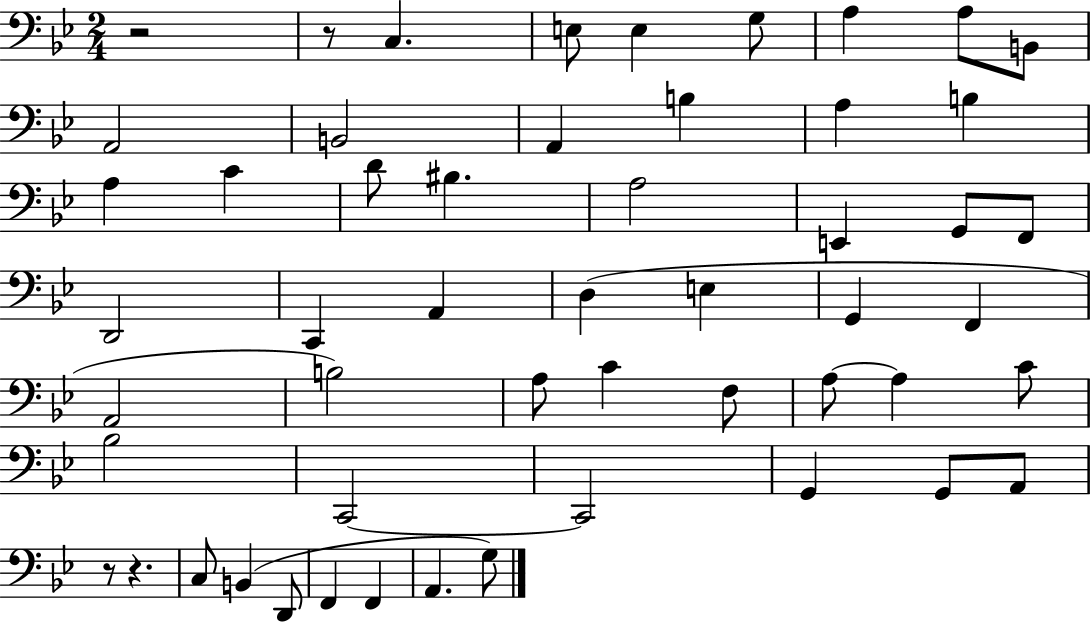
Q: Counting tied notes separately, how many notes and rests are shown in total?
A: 53